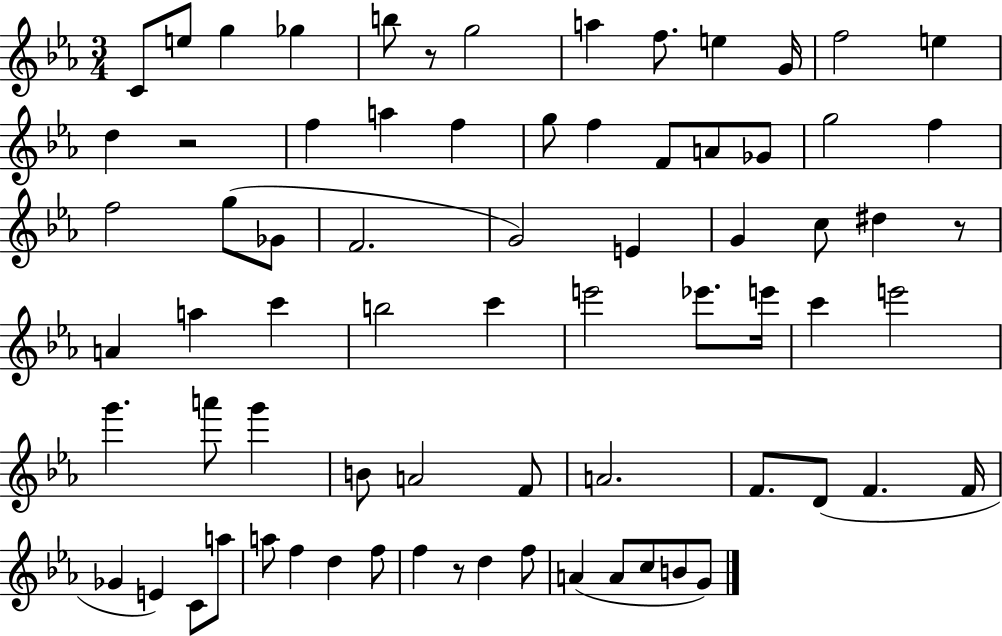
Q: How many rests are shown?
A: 4